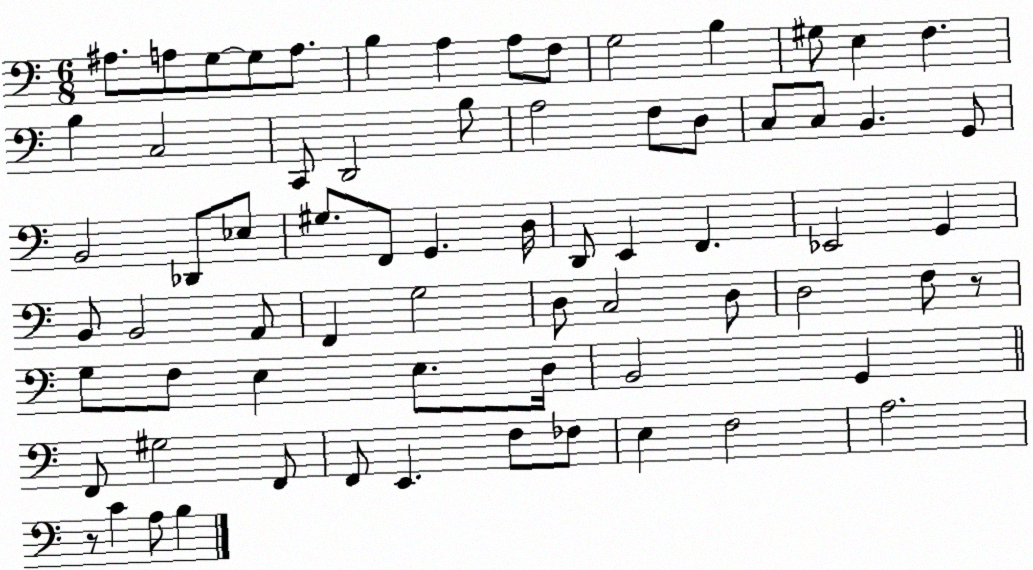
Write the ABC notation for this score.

X:1
T:
M:6/8
L:1/8
K:C clef=bass
^A,3/2 =A, G,- G, =A,3/2 | B,2 A,2 A, F, | G,4 B,2 | ^G, E,2 F,3 |
B,2 C,4 | C,, D,,4 B, | A,4 F, D, | C, C, B,,3 G,, |
B,,4 _D,, _E, | ^G,3/2 F,, =G,,3 D,/2 | D,, E,,2 F,,3 | _E,,4 G,,2 |
B,, B,,4 A,, | F,,2 G,4 | D, C,4 D, | D,4 F, z |
G, F, E,2 E,3/2 D,/2 | B,,4 G,,2 ||
K:Am clef=bass
F,, ^G,4 F,, | F,, E,,3 F, _F, | E,2 F,4 | A,6 |
z C2 A, B,2 |]